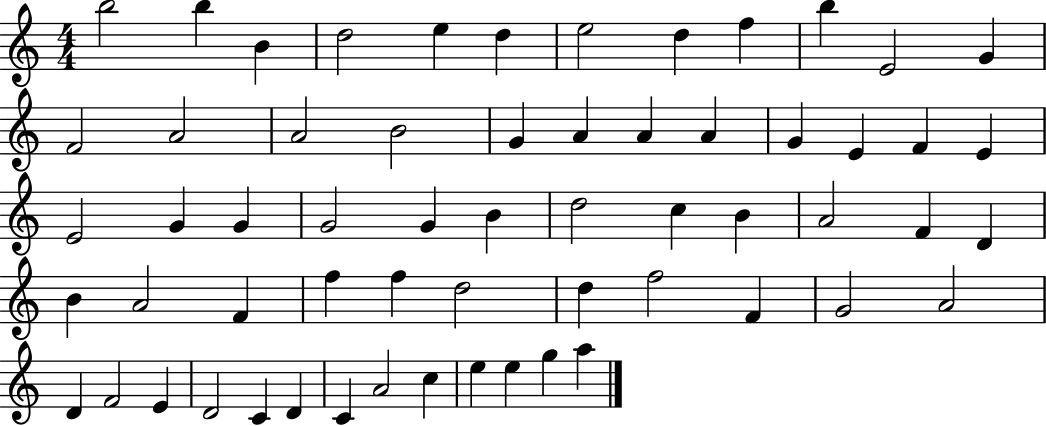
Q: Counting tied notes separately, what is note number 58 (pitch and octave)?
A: E5